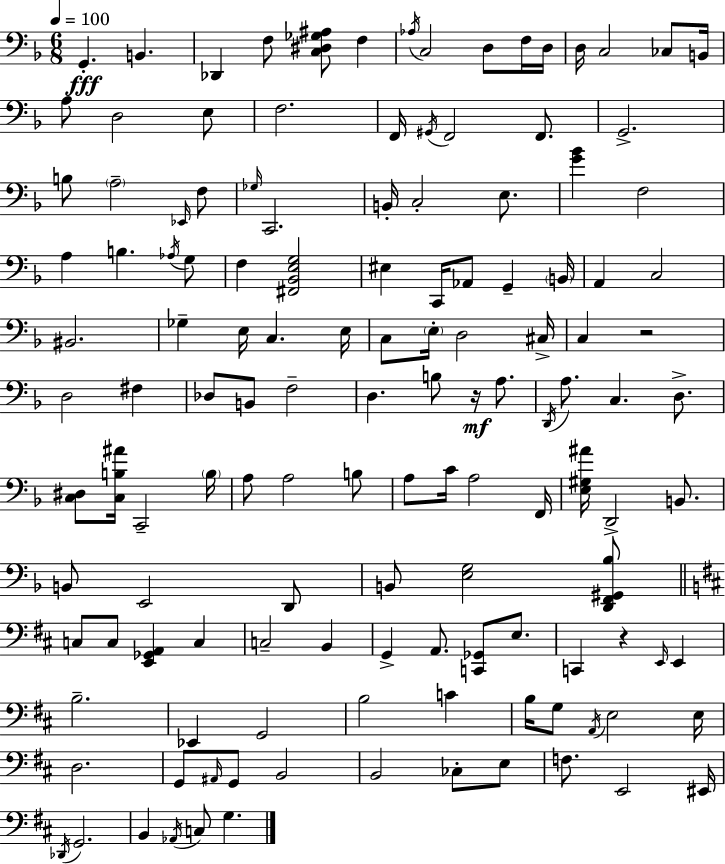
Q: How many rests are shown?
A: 3